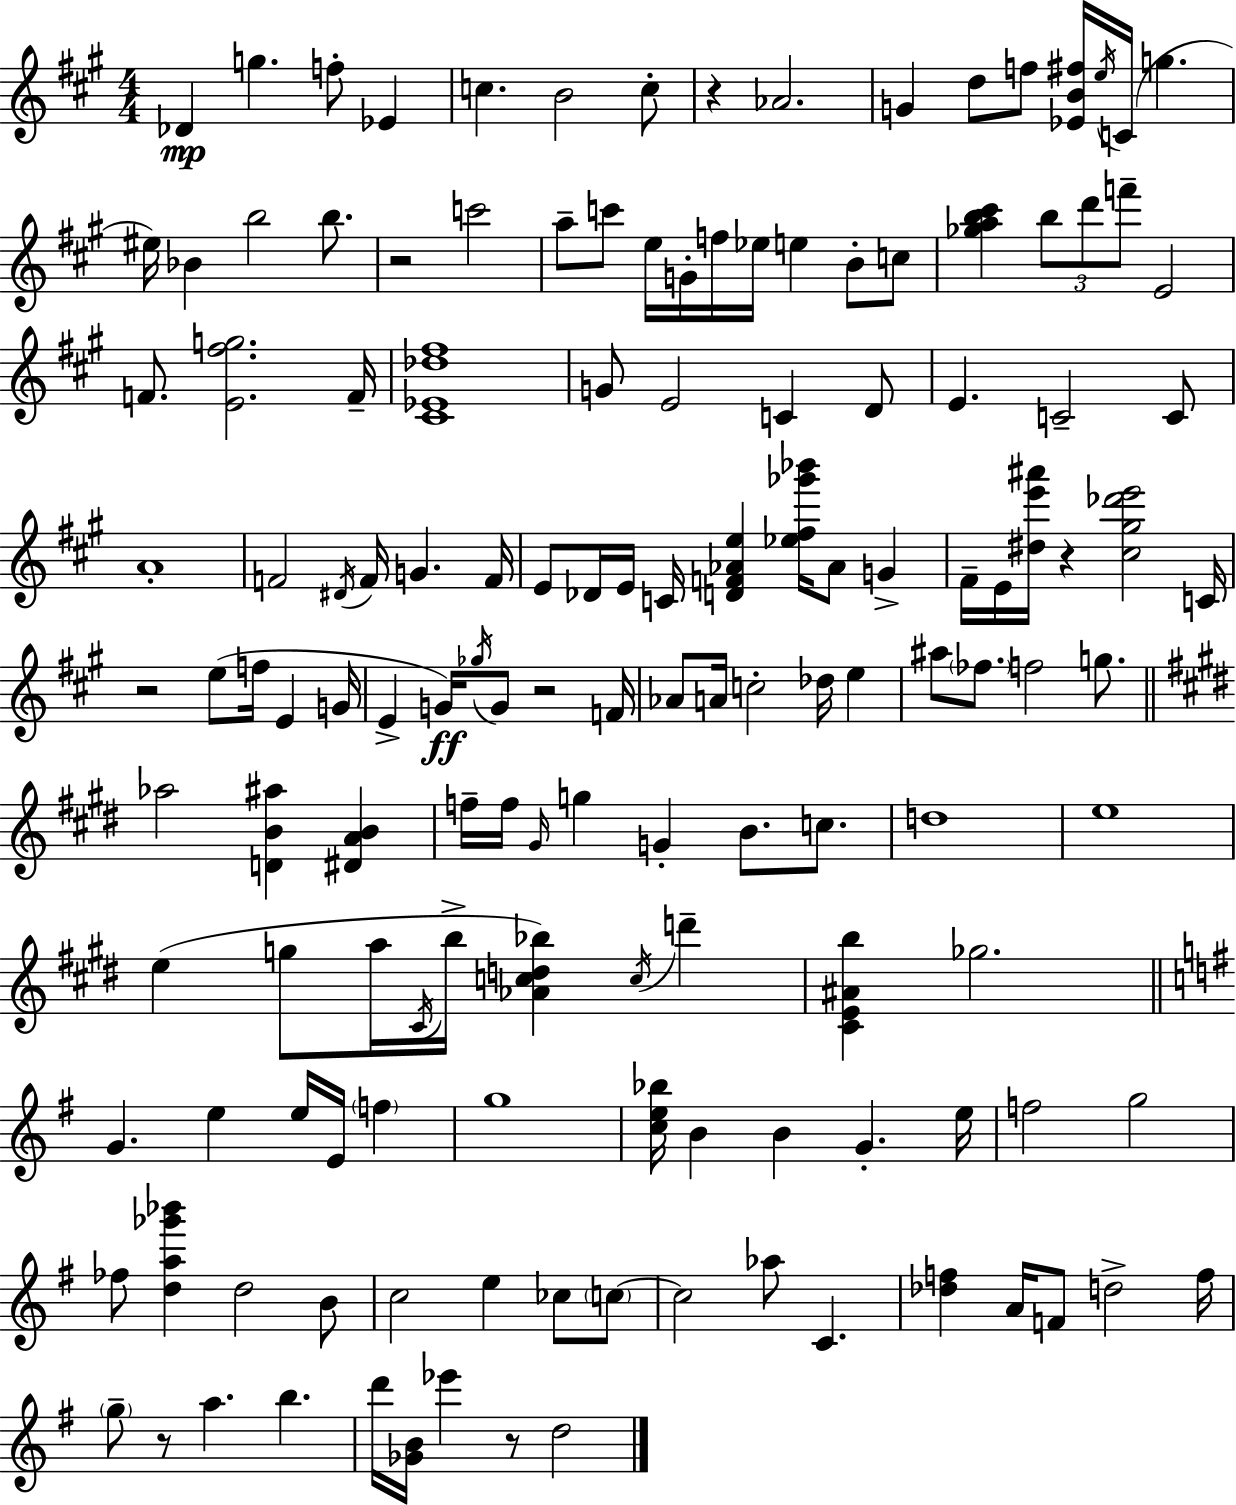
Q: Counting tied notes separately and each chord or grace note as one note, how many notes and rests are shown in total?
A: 147